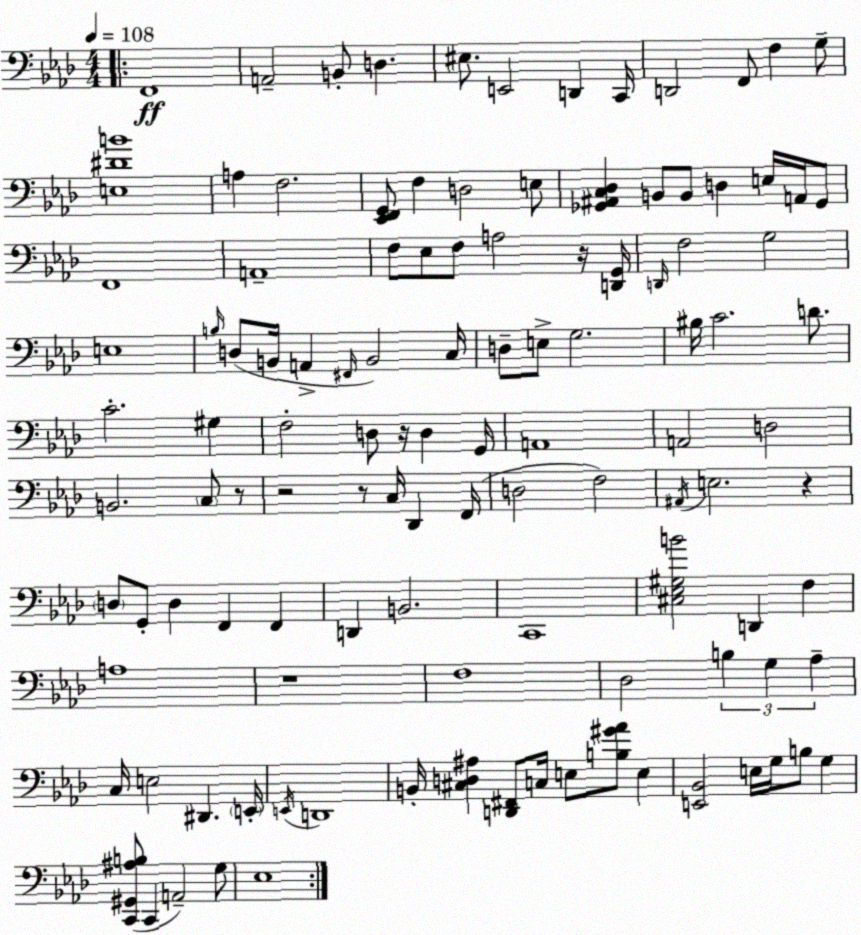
X:1
T:
M:4/4
L:1/8
Q:1/4=108
K:Fm clef=bass
|: !ff!F,,8 | !tenuto!=A,,4 .=B,, =D,3 | ^E,3/2 =E,,4 =D,,2 C,,/2 | =D,,4 F,, F,2 !tenuto!G, |
[=E,^D=B]8 | =A,2 F,6 | [E,,F,,G,,] F,2 =D,4 =E, | [_G,,^A,,C,D,]2 =B,, =B,, =D,2 =E,/2 =A,,/2 _G,, |
F,,8 | !tenuto!=A,,8 | F, E, F, =A,4 z/2 [=D,,G,,]/2 | {=D,,/2} F,4 G,4 |
=E,8 | {=B,/2} (=D, =B,,/2 !accent!=A,,2 {^F,,/2} =B,,4) C,/2 | !tenuto!=D, !accent!=E, G,6 | ^B,/2 C6 =D3/2 |
.C6 ^G,2 | .F,4 =D, z/2 =D,2 G,,/2 | =A,,8 | =A,,4 =D,4 |
=B,,6 C, z | z4 z C,/2 D,,2 (F,,/2 | =D,4 F,4) | {/^A,,/2} =E,6 z2 |
=D, .G,, =D,2 F,,2 F,,2 | =D,,2 =B,,6 | C,,8 | [^C,E,^G,=B]4 =D,,2 F,2 |
=A,8 | z8 | F,8 | D,4 (3=B,2 G,2 !tenuto!A,2 |
C,/2 =E,4 ^D,,3 .=E,,/2 | {/=E,,/2} =D,,8 | .=B,,/2 [^C,=D,^A,]2 [=D,,^F,,] =C,/2 =E, [=B,^G_A] =E,2 | [=E,,B,,]4 =E,/2 G,/2 =B, G,2 |
([C,,^G,,^A,=B,] C,,2 !tenuto!=A,,4) =G, | E,8 :|